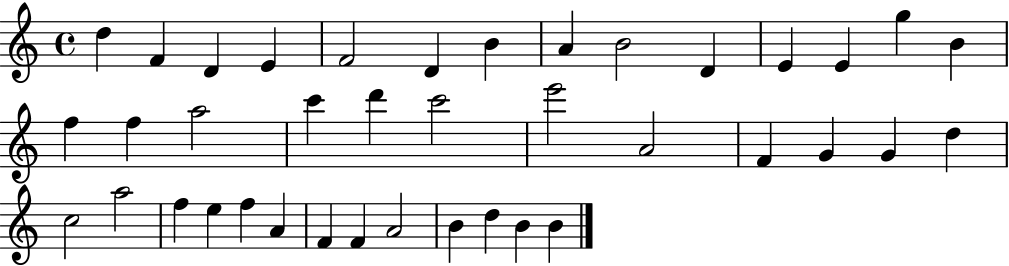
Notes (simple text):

D5/q F4/q D4/q E4/q F4/h D4/q B4/q A4/q B4/h D4/q E4/q E4/q G5/q B4/q F5/q F5/q A5/h C6/q D6/q C6/h E6/h A4/h F4/q G4/q G4/q D5/q C5/h A5/h F5/q E5/q F5/q A4/q F4/q F4/q A4/h B4/q D5/q B4/q B4/q